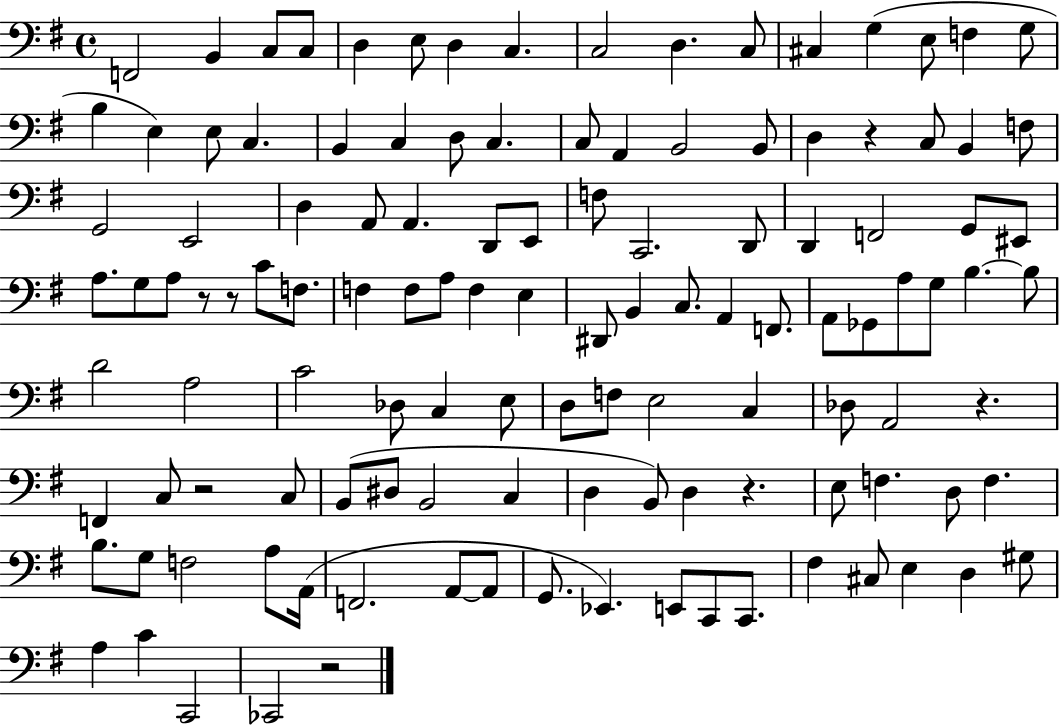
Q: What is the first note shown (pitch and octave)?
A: F2